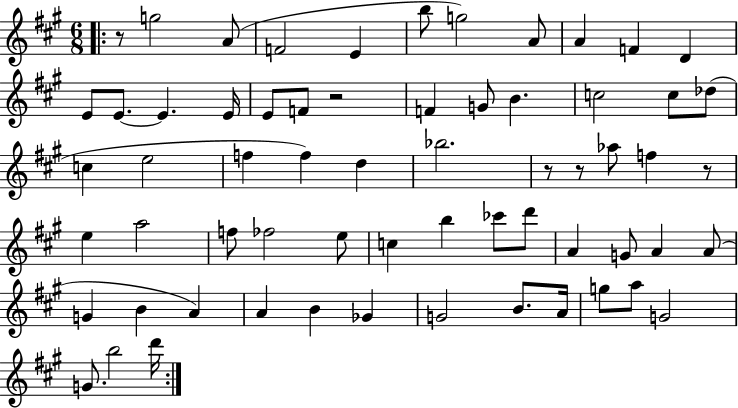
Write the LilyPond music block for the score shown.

{
  \clef treble
  \numericTimeSignature
  \time 6/8
  \key a \major
  \repeat volta 2 { \bar ".|:" r8 g''2 a'8( | f'2 e'4 | b''8 g''2) a'8 | a'4 f'4 d'4 | \break e'8 e'8.~ e'4. e'16 | e'8 f'8 r2 | f'4 g'8 b'4. | c''2 c''8 des''8( | \break c''4 e''2 | f''4 f''4) d''4 | bes''2. | r8 r8 aes''8 f''4 r8 | \break e''4 a''2 | f''8 fes''2 e''8 | c''4 b''4 ces'''8 d'''8 | a'4 g'8 a'4 a'8( | \break g'4 b'4 a'4) | a'4 b'4 ges'4 | g'2 b'8. a'16 | g''8 a''8 g'2 | \break g'8. b''2 d'''16 | }
}